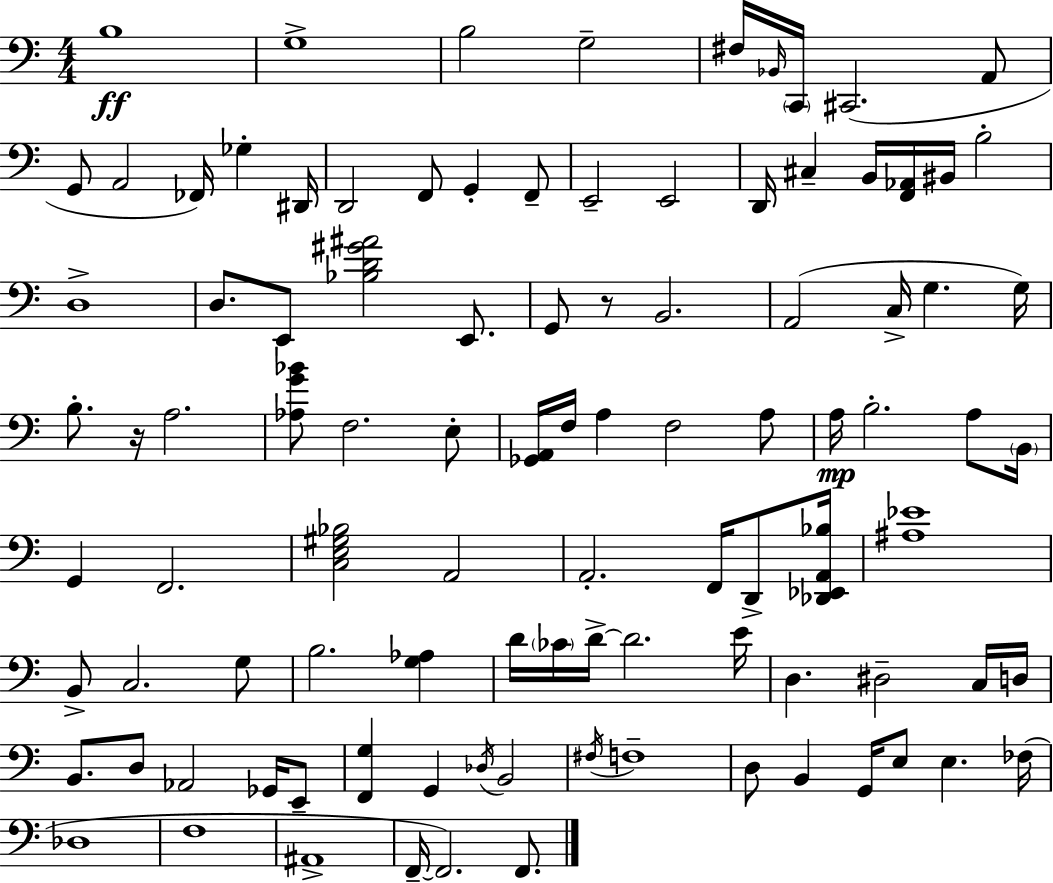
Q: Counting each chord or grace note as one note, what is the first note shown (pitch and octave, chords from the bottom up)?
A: B3